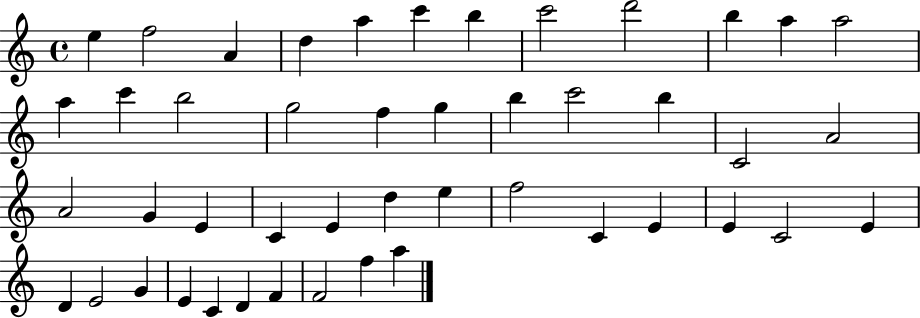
X:1
T:
M:C
L:1/8
K:C
e2 f4 A2 | d2 a2 c'2 b2 | c'4 d'4 | b2 a2 a4 |
a2 c'2 b4 | g4 f2 g2 | b2 c'4 b2 | C4 A4 |
A4 G2 E2 | C2 E2 d2 e2 | f4 C2 E2 | E2 C4 E2 |
D2 E4 G2 | E2 C2 D2 F2 | F4 f2 a2 |]